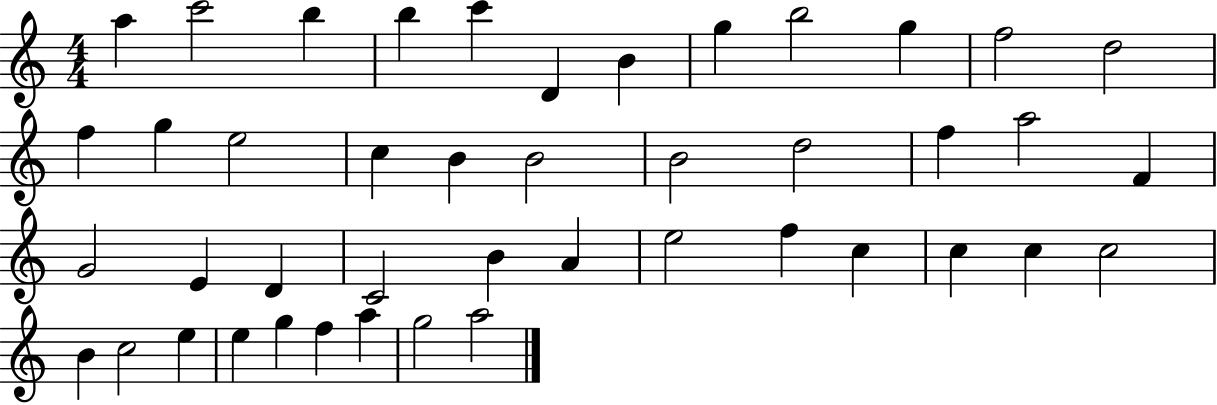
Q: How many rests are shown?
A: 0